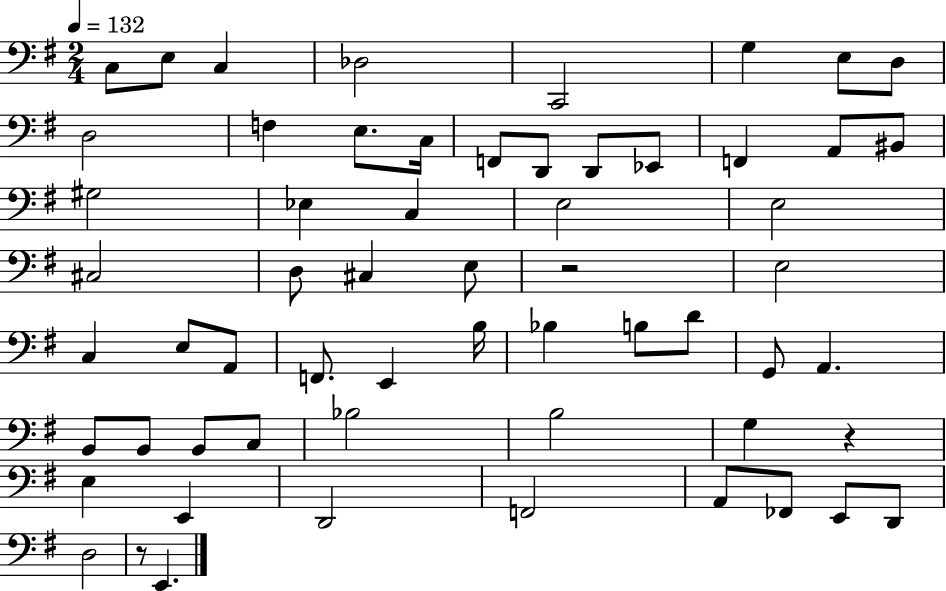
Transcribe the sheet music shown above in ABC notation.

X:1
T:
M:2/4
L:1/8
Q:1/4=132
K:G clef=bass
C, E, C,2 | _D,4 | C,,4 | G,2 E, D, |
D,4 | =F,2 E,3/2 C,/2 | =F,, D,, D,, _E,, | =F,,2 A,, ^B,, |
^G,4 | _E,2 C,2 | E,4 | E,4 |
^C,4 | D, ^C,2 E, | z4 | E,4 |
C,2 E, A,, | =F,,3/2 E,,2 B,/2 | _B,2 =B, D | G,, A,,3 |
B,, B,, B,, C, | _B,4 | B,4 | G,2 z2 |
E,2 E,,2 | D,,4 | =F,,4 | A,, _F,, E,, D,, |
D,4 | z E,,3 |]